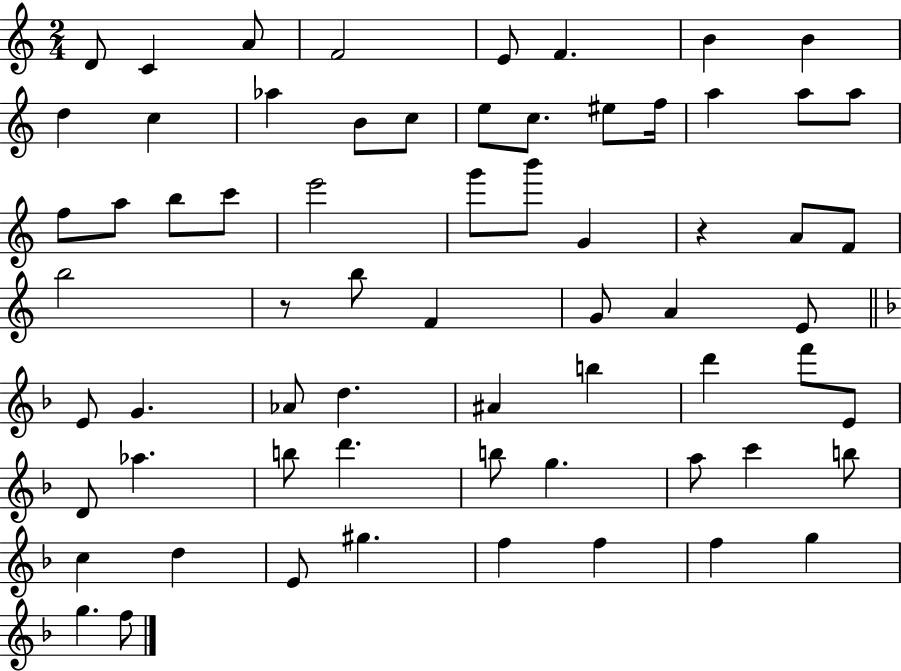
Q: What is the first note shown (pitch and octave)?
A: D4